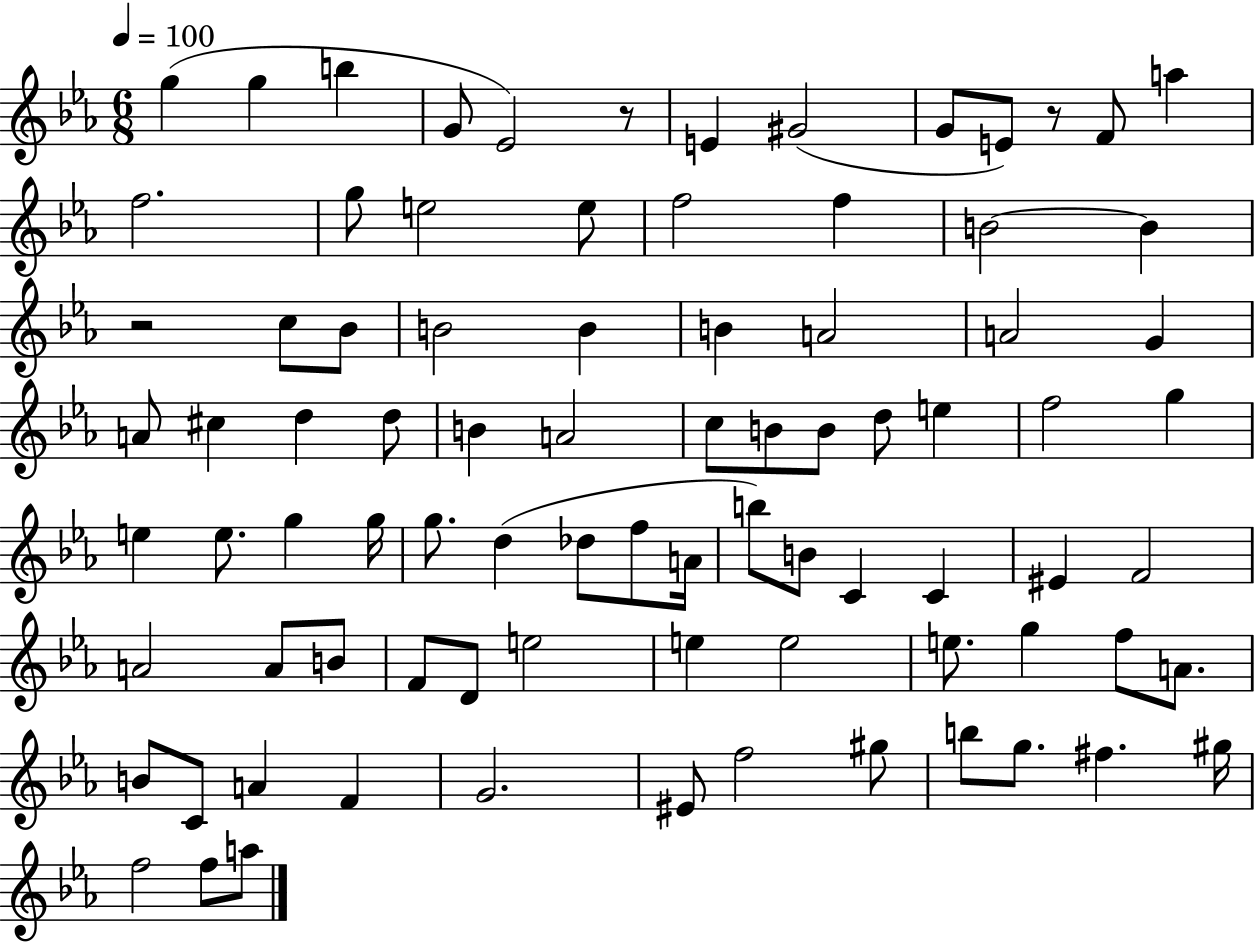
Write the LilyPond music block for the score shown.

{
  \clef treble
  \numericTimeSignature
  \time 6/8
  \key ees \major
  \tempo 4 = 100
  g''4( g''4 b''4 | g'8 ees'2) r8 | e'4 gis'2( | g'8 e'8) r8 f'8 a''4 | \break f''2. | g''8 e''2 e''8 | f''2 f''4 | b'2~ b'4 | \break r2 c''8 bes'8 | b'2 b'4 | b'4 a'2 | a'2 g'4 | \break a'8 cis''4 d''4 d''8 | b'4 a'2 | c''8 b'8 b'8 d''8 e''4 | f''2 g''4 | \break e''4 e''8. g''4 g''16 | g''8. d''4( des''8 f''8 a'16 | b''8) b'8 c'4 c'4 | eis'4 f'2 | \break a'2 a'8 b'8 | f'8 d'8 e''2 | e''4 e''2 | e''8. g''4 f''8 a'8. | \break b'8 c'8 a'4 f'4 | g'2. | eis'8 f''2 gis''8 | b''8 g''8. fis''4. gis''16 | \break f''2 f''8 a''8 | \bar "|."
}